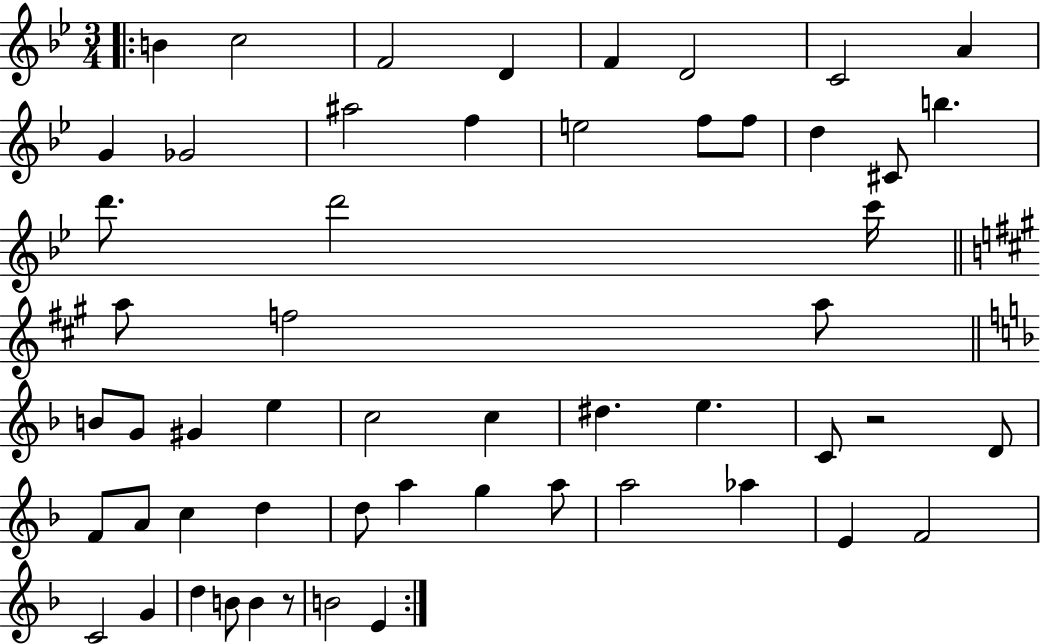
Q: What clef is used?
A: treble